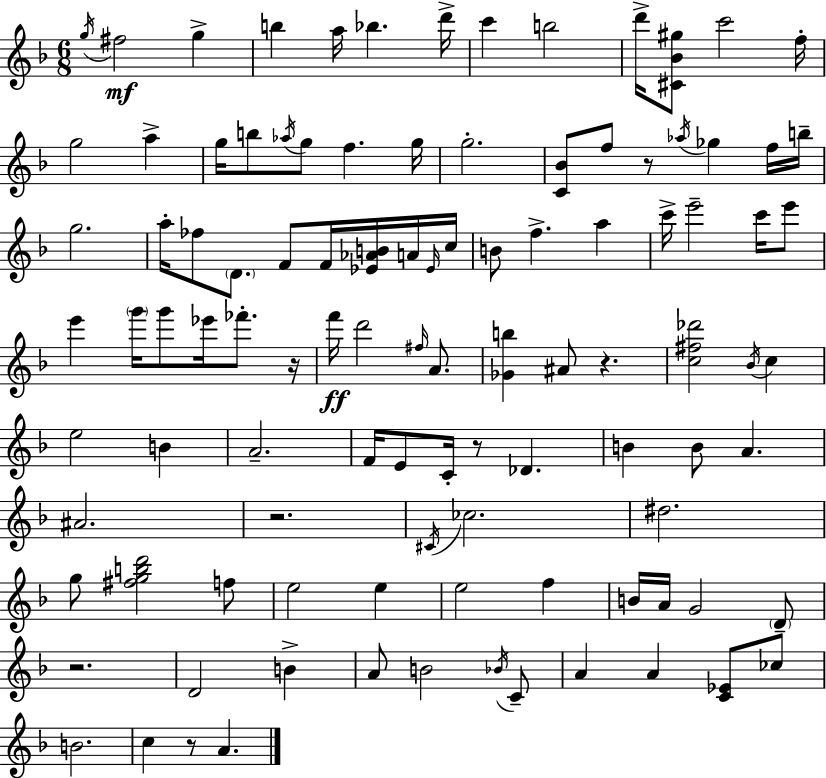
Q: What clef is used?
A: treble